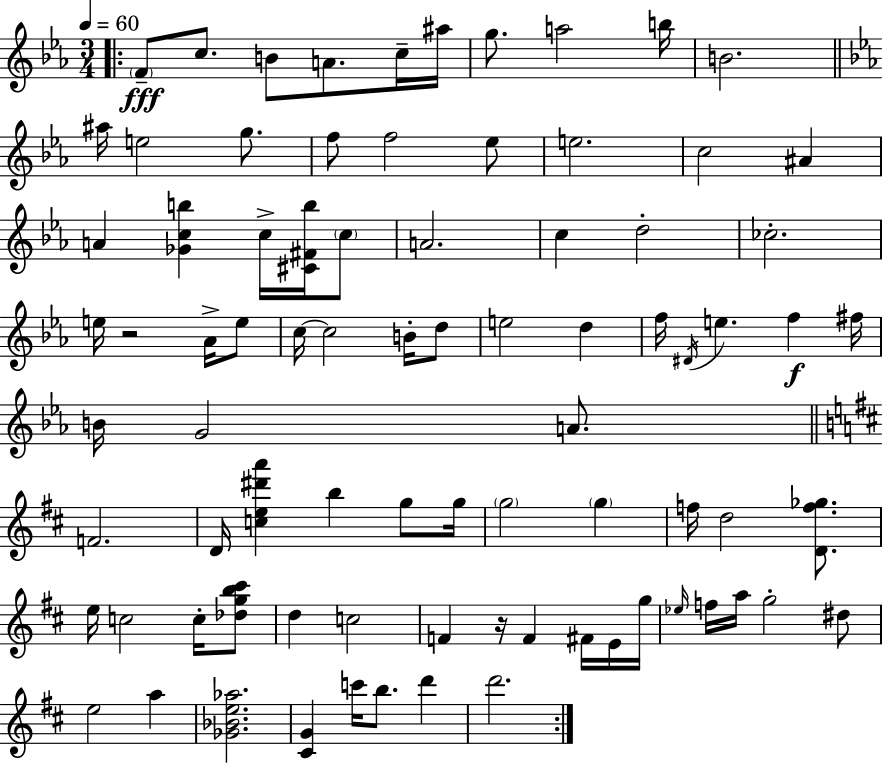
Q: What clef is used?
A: treble